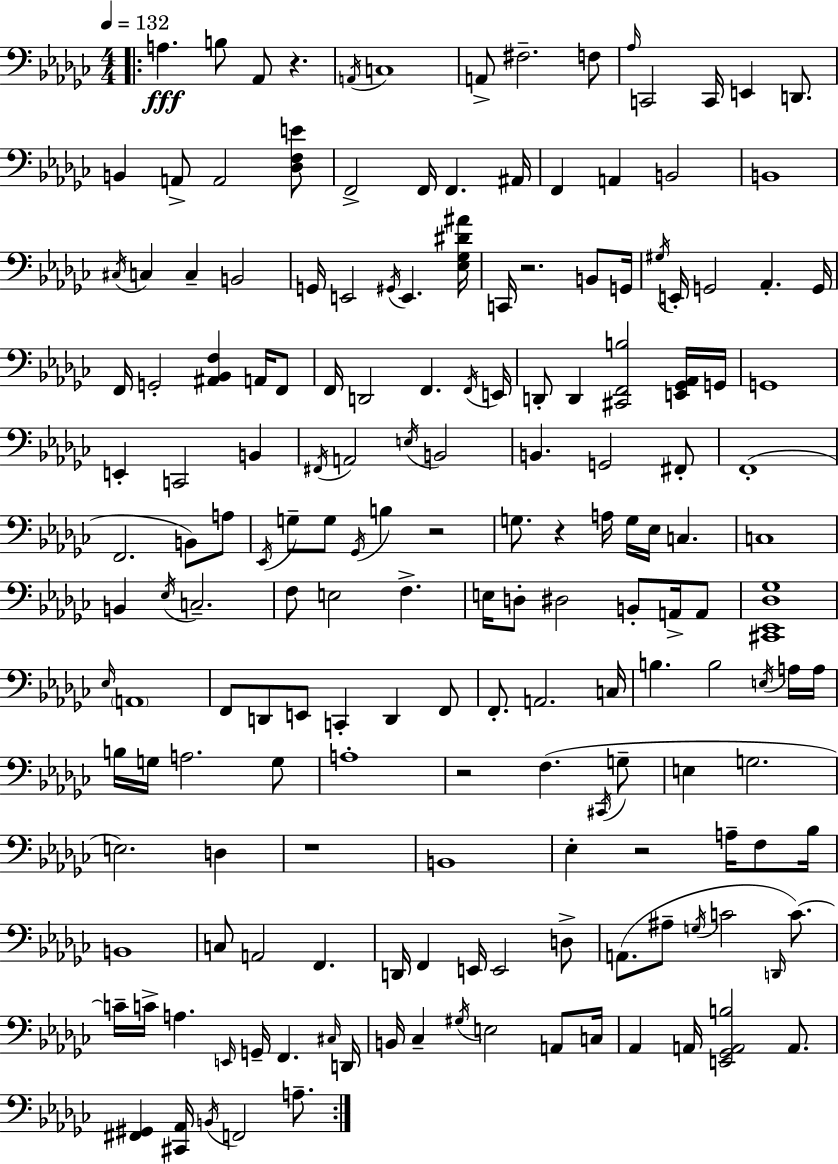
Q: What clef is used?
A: bass